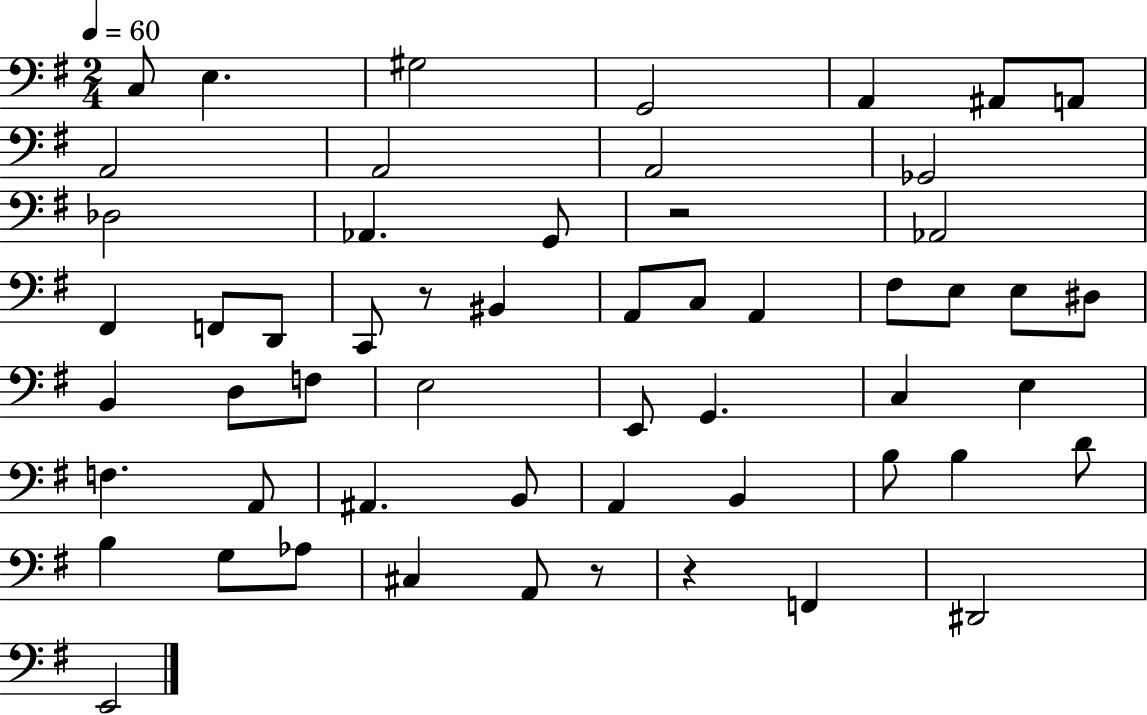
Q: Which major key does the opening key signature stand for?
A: G major